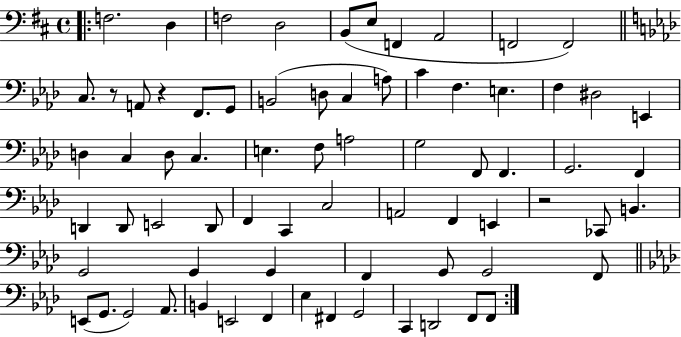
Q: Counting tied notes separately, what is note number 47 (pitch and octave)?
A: Cb2